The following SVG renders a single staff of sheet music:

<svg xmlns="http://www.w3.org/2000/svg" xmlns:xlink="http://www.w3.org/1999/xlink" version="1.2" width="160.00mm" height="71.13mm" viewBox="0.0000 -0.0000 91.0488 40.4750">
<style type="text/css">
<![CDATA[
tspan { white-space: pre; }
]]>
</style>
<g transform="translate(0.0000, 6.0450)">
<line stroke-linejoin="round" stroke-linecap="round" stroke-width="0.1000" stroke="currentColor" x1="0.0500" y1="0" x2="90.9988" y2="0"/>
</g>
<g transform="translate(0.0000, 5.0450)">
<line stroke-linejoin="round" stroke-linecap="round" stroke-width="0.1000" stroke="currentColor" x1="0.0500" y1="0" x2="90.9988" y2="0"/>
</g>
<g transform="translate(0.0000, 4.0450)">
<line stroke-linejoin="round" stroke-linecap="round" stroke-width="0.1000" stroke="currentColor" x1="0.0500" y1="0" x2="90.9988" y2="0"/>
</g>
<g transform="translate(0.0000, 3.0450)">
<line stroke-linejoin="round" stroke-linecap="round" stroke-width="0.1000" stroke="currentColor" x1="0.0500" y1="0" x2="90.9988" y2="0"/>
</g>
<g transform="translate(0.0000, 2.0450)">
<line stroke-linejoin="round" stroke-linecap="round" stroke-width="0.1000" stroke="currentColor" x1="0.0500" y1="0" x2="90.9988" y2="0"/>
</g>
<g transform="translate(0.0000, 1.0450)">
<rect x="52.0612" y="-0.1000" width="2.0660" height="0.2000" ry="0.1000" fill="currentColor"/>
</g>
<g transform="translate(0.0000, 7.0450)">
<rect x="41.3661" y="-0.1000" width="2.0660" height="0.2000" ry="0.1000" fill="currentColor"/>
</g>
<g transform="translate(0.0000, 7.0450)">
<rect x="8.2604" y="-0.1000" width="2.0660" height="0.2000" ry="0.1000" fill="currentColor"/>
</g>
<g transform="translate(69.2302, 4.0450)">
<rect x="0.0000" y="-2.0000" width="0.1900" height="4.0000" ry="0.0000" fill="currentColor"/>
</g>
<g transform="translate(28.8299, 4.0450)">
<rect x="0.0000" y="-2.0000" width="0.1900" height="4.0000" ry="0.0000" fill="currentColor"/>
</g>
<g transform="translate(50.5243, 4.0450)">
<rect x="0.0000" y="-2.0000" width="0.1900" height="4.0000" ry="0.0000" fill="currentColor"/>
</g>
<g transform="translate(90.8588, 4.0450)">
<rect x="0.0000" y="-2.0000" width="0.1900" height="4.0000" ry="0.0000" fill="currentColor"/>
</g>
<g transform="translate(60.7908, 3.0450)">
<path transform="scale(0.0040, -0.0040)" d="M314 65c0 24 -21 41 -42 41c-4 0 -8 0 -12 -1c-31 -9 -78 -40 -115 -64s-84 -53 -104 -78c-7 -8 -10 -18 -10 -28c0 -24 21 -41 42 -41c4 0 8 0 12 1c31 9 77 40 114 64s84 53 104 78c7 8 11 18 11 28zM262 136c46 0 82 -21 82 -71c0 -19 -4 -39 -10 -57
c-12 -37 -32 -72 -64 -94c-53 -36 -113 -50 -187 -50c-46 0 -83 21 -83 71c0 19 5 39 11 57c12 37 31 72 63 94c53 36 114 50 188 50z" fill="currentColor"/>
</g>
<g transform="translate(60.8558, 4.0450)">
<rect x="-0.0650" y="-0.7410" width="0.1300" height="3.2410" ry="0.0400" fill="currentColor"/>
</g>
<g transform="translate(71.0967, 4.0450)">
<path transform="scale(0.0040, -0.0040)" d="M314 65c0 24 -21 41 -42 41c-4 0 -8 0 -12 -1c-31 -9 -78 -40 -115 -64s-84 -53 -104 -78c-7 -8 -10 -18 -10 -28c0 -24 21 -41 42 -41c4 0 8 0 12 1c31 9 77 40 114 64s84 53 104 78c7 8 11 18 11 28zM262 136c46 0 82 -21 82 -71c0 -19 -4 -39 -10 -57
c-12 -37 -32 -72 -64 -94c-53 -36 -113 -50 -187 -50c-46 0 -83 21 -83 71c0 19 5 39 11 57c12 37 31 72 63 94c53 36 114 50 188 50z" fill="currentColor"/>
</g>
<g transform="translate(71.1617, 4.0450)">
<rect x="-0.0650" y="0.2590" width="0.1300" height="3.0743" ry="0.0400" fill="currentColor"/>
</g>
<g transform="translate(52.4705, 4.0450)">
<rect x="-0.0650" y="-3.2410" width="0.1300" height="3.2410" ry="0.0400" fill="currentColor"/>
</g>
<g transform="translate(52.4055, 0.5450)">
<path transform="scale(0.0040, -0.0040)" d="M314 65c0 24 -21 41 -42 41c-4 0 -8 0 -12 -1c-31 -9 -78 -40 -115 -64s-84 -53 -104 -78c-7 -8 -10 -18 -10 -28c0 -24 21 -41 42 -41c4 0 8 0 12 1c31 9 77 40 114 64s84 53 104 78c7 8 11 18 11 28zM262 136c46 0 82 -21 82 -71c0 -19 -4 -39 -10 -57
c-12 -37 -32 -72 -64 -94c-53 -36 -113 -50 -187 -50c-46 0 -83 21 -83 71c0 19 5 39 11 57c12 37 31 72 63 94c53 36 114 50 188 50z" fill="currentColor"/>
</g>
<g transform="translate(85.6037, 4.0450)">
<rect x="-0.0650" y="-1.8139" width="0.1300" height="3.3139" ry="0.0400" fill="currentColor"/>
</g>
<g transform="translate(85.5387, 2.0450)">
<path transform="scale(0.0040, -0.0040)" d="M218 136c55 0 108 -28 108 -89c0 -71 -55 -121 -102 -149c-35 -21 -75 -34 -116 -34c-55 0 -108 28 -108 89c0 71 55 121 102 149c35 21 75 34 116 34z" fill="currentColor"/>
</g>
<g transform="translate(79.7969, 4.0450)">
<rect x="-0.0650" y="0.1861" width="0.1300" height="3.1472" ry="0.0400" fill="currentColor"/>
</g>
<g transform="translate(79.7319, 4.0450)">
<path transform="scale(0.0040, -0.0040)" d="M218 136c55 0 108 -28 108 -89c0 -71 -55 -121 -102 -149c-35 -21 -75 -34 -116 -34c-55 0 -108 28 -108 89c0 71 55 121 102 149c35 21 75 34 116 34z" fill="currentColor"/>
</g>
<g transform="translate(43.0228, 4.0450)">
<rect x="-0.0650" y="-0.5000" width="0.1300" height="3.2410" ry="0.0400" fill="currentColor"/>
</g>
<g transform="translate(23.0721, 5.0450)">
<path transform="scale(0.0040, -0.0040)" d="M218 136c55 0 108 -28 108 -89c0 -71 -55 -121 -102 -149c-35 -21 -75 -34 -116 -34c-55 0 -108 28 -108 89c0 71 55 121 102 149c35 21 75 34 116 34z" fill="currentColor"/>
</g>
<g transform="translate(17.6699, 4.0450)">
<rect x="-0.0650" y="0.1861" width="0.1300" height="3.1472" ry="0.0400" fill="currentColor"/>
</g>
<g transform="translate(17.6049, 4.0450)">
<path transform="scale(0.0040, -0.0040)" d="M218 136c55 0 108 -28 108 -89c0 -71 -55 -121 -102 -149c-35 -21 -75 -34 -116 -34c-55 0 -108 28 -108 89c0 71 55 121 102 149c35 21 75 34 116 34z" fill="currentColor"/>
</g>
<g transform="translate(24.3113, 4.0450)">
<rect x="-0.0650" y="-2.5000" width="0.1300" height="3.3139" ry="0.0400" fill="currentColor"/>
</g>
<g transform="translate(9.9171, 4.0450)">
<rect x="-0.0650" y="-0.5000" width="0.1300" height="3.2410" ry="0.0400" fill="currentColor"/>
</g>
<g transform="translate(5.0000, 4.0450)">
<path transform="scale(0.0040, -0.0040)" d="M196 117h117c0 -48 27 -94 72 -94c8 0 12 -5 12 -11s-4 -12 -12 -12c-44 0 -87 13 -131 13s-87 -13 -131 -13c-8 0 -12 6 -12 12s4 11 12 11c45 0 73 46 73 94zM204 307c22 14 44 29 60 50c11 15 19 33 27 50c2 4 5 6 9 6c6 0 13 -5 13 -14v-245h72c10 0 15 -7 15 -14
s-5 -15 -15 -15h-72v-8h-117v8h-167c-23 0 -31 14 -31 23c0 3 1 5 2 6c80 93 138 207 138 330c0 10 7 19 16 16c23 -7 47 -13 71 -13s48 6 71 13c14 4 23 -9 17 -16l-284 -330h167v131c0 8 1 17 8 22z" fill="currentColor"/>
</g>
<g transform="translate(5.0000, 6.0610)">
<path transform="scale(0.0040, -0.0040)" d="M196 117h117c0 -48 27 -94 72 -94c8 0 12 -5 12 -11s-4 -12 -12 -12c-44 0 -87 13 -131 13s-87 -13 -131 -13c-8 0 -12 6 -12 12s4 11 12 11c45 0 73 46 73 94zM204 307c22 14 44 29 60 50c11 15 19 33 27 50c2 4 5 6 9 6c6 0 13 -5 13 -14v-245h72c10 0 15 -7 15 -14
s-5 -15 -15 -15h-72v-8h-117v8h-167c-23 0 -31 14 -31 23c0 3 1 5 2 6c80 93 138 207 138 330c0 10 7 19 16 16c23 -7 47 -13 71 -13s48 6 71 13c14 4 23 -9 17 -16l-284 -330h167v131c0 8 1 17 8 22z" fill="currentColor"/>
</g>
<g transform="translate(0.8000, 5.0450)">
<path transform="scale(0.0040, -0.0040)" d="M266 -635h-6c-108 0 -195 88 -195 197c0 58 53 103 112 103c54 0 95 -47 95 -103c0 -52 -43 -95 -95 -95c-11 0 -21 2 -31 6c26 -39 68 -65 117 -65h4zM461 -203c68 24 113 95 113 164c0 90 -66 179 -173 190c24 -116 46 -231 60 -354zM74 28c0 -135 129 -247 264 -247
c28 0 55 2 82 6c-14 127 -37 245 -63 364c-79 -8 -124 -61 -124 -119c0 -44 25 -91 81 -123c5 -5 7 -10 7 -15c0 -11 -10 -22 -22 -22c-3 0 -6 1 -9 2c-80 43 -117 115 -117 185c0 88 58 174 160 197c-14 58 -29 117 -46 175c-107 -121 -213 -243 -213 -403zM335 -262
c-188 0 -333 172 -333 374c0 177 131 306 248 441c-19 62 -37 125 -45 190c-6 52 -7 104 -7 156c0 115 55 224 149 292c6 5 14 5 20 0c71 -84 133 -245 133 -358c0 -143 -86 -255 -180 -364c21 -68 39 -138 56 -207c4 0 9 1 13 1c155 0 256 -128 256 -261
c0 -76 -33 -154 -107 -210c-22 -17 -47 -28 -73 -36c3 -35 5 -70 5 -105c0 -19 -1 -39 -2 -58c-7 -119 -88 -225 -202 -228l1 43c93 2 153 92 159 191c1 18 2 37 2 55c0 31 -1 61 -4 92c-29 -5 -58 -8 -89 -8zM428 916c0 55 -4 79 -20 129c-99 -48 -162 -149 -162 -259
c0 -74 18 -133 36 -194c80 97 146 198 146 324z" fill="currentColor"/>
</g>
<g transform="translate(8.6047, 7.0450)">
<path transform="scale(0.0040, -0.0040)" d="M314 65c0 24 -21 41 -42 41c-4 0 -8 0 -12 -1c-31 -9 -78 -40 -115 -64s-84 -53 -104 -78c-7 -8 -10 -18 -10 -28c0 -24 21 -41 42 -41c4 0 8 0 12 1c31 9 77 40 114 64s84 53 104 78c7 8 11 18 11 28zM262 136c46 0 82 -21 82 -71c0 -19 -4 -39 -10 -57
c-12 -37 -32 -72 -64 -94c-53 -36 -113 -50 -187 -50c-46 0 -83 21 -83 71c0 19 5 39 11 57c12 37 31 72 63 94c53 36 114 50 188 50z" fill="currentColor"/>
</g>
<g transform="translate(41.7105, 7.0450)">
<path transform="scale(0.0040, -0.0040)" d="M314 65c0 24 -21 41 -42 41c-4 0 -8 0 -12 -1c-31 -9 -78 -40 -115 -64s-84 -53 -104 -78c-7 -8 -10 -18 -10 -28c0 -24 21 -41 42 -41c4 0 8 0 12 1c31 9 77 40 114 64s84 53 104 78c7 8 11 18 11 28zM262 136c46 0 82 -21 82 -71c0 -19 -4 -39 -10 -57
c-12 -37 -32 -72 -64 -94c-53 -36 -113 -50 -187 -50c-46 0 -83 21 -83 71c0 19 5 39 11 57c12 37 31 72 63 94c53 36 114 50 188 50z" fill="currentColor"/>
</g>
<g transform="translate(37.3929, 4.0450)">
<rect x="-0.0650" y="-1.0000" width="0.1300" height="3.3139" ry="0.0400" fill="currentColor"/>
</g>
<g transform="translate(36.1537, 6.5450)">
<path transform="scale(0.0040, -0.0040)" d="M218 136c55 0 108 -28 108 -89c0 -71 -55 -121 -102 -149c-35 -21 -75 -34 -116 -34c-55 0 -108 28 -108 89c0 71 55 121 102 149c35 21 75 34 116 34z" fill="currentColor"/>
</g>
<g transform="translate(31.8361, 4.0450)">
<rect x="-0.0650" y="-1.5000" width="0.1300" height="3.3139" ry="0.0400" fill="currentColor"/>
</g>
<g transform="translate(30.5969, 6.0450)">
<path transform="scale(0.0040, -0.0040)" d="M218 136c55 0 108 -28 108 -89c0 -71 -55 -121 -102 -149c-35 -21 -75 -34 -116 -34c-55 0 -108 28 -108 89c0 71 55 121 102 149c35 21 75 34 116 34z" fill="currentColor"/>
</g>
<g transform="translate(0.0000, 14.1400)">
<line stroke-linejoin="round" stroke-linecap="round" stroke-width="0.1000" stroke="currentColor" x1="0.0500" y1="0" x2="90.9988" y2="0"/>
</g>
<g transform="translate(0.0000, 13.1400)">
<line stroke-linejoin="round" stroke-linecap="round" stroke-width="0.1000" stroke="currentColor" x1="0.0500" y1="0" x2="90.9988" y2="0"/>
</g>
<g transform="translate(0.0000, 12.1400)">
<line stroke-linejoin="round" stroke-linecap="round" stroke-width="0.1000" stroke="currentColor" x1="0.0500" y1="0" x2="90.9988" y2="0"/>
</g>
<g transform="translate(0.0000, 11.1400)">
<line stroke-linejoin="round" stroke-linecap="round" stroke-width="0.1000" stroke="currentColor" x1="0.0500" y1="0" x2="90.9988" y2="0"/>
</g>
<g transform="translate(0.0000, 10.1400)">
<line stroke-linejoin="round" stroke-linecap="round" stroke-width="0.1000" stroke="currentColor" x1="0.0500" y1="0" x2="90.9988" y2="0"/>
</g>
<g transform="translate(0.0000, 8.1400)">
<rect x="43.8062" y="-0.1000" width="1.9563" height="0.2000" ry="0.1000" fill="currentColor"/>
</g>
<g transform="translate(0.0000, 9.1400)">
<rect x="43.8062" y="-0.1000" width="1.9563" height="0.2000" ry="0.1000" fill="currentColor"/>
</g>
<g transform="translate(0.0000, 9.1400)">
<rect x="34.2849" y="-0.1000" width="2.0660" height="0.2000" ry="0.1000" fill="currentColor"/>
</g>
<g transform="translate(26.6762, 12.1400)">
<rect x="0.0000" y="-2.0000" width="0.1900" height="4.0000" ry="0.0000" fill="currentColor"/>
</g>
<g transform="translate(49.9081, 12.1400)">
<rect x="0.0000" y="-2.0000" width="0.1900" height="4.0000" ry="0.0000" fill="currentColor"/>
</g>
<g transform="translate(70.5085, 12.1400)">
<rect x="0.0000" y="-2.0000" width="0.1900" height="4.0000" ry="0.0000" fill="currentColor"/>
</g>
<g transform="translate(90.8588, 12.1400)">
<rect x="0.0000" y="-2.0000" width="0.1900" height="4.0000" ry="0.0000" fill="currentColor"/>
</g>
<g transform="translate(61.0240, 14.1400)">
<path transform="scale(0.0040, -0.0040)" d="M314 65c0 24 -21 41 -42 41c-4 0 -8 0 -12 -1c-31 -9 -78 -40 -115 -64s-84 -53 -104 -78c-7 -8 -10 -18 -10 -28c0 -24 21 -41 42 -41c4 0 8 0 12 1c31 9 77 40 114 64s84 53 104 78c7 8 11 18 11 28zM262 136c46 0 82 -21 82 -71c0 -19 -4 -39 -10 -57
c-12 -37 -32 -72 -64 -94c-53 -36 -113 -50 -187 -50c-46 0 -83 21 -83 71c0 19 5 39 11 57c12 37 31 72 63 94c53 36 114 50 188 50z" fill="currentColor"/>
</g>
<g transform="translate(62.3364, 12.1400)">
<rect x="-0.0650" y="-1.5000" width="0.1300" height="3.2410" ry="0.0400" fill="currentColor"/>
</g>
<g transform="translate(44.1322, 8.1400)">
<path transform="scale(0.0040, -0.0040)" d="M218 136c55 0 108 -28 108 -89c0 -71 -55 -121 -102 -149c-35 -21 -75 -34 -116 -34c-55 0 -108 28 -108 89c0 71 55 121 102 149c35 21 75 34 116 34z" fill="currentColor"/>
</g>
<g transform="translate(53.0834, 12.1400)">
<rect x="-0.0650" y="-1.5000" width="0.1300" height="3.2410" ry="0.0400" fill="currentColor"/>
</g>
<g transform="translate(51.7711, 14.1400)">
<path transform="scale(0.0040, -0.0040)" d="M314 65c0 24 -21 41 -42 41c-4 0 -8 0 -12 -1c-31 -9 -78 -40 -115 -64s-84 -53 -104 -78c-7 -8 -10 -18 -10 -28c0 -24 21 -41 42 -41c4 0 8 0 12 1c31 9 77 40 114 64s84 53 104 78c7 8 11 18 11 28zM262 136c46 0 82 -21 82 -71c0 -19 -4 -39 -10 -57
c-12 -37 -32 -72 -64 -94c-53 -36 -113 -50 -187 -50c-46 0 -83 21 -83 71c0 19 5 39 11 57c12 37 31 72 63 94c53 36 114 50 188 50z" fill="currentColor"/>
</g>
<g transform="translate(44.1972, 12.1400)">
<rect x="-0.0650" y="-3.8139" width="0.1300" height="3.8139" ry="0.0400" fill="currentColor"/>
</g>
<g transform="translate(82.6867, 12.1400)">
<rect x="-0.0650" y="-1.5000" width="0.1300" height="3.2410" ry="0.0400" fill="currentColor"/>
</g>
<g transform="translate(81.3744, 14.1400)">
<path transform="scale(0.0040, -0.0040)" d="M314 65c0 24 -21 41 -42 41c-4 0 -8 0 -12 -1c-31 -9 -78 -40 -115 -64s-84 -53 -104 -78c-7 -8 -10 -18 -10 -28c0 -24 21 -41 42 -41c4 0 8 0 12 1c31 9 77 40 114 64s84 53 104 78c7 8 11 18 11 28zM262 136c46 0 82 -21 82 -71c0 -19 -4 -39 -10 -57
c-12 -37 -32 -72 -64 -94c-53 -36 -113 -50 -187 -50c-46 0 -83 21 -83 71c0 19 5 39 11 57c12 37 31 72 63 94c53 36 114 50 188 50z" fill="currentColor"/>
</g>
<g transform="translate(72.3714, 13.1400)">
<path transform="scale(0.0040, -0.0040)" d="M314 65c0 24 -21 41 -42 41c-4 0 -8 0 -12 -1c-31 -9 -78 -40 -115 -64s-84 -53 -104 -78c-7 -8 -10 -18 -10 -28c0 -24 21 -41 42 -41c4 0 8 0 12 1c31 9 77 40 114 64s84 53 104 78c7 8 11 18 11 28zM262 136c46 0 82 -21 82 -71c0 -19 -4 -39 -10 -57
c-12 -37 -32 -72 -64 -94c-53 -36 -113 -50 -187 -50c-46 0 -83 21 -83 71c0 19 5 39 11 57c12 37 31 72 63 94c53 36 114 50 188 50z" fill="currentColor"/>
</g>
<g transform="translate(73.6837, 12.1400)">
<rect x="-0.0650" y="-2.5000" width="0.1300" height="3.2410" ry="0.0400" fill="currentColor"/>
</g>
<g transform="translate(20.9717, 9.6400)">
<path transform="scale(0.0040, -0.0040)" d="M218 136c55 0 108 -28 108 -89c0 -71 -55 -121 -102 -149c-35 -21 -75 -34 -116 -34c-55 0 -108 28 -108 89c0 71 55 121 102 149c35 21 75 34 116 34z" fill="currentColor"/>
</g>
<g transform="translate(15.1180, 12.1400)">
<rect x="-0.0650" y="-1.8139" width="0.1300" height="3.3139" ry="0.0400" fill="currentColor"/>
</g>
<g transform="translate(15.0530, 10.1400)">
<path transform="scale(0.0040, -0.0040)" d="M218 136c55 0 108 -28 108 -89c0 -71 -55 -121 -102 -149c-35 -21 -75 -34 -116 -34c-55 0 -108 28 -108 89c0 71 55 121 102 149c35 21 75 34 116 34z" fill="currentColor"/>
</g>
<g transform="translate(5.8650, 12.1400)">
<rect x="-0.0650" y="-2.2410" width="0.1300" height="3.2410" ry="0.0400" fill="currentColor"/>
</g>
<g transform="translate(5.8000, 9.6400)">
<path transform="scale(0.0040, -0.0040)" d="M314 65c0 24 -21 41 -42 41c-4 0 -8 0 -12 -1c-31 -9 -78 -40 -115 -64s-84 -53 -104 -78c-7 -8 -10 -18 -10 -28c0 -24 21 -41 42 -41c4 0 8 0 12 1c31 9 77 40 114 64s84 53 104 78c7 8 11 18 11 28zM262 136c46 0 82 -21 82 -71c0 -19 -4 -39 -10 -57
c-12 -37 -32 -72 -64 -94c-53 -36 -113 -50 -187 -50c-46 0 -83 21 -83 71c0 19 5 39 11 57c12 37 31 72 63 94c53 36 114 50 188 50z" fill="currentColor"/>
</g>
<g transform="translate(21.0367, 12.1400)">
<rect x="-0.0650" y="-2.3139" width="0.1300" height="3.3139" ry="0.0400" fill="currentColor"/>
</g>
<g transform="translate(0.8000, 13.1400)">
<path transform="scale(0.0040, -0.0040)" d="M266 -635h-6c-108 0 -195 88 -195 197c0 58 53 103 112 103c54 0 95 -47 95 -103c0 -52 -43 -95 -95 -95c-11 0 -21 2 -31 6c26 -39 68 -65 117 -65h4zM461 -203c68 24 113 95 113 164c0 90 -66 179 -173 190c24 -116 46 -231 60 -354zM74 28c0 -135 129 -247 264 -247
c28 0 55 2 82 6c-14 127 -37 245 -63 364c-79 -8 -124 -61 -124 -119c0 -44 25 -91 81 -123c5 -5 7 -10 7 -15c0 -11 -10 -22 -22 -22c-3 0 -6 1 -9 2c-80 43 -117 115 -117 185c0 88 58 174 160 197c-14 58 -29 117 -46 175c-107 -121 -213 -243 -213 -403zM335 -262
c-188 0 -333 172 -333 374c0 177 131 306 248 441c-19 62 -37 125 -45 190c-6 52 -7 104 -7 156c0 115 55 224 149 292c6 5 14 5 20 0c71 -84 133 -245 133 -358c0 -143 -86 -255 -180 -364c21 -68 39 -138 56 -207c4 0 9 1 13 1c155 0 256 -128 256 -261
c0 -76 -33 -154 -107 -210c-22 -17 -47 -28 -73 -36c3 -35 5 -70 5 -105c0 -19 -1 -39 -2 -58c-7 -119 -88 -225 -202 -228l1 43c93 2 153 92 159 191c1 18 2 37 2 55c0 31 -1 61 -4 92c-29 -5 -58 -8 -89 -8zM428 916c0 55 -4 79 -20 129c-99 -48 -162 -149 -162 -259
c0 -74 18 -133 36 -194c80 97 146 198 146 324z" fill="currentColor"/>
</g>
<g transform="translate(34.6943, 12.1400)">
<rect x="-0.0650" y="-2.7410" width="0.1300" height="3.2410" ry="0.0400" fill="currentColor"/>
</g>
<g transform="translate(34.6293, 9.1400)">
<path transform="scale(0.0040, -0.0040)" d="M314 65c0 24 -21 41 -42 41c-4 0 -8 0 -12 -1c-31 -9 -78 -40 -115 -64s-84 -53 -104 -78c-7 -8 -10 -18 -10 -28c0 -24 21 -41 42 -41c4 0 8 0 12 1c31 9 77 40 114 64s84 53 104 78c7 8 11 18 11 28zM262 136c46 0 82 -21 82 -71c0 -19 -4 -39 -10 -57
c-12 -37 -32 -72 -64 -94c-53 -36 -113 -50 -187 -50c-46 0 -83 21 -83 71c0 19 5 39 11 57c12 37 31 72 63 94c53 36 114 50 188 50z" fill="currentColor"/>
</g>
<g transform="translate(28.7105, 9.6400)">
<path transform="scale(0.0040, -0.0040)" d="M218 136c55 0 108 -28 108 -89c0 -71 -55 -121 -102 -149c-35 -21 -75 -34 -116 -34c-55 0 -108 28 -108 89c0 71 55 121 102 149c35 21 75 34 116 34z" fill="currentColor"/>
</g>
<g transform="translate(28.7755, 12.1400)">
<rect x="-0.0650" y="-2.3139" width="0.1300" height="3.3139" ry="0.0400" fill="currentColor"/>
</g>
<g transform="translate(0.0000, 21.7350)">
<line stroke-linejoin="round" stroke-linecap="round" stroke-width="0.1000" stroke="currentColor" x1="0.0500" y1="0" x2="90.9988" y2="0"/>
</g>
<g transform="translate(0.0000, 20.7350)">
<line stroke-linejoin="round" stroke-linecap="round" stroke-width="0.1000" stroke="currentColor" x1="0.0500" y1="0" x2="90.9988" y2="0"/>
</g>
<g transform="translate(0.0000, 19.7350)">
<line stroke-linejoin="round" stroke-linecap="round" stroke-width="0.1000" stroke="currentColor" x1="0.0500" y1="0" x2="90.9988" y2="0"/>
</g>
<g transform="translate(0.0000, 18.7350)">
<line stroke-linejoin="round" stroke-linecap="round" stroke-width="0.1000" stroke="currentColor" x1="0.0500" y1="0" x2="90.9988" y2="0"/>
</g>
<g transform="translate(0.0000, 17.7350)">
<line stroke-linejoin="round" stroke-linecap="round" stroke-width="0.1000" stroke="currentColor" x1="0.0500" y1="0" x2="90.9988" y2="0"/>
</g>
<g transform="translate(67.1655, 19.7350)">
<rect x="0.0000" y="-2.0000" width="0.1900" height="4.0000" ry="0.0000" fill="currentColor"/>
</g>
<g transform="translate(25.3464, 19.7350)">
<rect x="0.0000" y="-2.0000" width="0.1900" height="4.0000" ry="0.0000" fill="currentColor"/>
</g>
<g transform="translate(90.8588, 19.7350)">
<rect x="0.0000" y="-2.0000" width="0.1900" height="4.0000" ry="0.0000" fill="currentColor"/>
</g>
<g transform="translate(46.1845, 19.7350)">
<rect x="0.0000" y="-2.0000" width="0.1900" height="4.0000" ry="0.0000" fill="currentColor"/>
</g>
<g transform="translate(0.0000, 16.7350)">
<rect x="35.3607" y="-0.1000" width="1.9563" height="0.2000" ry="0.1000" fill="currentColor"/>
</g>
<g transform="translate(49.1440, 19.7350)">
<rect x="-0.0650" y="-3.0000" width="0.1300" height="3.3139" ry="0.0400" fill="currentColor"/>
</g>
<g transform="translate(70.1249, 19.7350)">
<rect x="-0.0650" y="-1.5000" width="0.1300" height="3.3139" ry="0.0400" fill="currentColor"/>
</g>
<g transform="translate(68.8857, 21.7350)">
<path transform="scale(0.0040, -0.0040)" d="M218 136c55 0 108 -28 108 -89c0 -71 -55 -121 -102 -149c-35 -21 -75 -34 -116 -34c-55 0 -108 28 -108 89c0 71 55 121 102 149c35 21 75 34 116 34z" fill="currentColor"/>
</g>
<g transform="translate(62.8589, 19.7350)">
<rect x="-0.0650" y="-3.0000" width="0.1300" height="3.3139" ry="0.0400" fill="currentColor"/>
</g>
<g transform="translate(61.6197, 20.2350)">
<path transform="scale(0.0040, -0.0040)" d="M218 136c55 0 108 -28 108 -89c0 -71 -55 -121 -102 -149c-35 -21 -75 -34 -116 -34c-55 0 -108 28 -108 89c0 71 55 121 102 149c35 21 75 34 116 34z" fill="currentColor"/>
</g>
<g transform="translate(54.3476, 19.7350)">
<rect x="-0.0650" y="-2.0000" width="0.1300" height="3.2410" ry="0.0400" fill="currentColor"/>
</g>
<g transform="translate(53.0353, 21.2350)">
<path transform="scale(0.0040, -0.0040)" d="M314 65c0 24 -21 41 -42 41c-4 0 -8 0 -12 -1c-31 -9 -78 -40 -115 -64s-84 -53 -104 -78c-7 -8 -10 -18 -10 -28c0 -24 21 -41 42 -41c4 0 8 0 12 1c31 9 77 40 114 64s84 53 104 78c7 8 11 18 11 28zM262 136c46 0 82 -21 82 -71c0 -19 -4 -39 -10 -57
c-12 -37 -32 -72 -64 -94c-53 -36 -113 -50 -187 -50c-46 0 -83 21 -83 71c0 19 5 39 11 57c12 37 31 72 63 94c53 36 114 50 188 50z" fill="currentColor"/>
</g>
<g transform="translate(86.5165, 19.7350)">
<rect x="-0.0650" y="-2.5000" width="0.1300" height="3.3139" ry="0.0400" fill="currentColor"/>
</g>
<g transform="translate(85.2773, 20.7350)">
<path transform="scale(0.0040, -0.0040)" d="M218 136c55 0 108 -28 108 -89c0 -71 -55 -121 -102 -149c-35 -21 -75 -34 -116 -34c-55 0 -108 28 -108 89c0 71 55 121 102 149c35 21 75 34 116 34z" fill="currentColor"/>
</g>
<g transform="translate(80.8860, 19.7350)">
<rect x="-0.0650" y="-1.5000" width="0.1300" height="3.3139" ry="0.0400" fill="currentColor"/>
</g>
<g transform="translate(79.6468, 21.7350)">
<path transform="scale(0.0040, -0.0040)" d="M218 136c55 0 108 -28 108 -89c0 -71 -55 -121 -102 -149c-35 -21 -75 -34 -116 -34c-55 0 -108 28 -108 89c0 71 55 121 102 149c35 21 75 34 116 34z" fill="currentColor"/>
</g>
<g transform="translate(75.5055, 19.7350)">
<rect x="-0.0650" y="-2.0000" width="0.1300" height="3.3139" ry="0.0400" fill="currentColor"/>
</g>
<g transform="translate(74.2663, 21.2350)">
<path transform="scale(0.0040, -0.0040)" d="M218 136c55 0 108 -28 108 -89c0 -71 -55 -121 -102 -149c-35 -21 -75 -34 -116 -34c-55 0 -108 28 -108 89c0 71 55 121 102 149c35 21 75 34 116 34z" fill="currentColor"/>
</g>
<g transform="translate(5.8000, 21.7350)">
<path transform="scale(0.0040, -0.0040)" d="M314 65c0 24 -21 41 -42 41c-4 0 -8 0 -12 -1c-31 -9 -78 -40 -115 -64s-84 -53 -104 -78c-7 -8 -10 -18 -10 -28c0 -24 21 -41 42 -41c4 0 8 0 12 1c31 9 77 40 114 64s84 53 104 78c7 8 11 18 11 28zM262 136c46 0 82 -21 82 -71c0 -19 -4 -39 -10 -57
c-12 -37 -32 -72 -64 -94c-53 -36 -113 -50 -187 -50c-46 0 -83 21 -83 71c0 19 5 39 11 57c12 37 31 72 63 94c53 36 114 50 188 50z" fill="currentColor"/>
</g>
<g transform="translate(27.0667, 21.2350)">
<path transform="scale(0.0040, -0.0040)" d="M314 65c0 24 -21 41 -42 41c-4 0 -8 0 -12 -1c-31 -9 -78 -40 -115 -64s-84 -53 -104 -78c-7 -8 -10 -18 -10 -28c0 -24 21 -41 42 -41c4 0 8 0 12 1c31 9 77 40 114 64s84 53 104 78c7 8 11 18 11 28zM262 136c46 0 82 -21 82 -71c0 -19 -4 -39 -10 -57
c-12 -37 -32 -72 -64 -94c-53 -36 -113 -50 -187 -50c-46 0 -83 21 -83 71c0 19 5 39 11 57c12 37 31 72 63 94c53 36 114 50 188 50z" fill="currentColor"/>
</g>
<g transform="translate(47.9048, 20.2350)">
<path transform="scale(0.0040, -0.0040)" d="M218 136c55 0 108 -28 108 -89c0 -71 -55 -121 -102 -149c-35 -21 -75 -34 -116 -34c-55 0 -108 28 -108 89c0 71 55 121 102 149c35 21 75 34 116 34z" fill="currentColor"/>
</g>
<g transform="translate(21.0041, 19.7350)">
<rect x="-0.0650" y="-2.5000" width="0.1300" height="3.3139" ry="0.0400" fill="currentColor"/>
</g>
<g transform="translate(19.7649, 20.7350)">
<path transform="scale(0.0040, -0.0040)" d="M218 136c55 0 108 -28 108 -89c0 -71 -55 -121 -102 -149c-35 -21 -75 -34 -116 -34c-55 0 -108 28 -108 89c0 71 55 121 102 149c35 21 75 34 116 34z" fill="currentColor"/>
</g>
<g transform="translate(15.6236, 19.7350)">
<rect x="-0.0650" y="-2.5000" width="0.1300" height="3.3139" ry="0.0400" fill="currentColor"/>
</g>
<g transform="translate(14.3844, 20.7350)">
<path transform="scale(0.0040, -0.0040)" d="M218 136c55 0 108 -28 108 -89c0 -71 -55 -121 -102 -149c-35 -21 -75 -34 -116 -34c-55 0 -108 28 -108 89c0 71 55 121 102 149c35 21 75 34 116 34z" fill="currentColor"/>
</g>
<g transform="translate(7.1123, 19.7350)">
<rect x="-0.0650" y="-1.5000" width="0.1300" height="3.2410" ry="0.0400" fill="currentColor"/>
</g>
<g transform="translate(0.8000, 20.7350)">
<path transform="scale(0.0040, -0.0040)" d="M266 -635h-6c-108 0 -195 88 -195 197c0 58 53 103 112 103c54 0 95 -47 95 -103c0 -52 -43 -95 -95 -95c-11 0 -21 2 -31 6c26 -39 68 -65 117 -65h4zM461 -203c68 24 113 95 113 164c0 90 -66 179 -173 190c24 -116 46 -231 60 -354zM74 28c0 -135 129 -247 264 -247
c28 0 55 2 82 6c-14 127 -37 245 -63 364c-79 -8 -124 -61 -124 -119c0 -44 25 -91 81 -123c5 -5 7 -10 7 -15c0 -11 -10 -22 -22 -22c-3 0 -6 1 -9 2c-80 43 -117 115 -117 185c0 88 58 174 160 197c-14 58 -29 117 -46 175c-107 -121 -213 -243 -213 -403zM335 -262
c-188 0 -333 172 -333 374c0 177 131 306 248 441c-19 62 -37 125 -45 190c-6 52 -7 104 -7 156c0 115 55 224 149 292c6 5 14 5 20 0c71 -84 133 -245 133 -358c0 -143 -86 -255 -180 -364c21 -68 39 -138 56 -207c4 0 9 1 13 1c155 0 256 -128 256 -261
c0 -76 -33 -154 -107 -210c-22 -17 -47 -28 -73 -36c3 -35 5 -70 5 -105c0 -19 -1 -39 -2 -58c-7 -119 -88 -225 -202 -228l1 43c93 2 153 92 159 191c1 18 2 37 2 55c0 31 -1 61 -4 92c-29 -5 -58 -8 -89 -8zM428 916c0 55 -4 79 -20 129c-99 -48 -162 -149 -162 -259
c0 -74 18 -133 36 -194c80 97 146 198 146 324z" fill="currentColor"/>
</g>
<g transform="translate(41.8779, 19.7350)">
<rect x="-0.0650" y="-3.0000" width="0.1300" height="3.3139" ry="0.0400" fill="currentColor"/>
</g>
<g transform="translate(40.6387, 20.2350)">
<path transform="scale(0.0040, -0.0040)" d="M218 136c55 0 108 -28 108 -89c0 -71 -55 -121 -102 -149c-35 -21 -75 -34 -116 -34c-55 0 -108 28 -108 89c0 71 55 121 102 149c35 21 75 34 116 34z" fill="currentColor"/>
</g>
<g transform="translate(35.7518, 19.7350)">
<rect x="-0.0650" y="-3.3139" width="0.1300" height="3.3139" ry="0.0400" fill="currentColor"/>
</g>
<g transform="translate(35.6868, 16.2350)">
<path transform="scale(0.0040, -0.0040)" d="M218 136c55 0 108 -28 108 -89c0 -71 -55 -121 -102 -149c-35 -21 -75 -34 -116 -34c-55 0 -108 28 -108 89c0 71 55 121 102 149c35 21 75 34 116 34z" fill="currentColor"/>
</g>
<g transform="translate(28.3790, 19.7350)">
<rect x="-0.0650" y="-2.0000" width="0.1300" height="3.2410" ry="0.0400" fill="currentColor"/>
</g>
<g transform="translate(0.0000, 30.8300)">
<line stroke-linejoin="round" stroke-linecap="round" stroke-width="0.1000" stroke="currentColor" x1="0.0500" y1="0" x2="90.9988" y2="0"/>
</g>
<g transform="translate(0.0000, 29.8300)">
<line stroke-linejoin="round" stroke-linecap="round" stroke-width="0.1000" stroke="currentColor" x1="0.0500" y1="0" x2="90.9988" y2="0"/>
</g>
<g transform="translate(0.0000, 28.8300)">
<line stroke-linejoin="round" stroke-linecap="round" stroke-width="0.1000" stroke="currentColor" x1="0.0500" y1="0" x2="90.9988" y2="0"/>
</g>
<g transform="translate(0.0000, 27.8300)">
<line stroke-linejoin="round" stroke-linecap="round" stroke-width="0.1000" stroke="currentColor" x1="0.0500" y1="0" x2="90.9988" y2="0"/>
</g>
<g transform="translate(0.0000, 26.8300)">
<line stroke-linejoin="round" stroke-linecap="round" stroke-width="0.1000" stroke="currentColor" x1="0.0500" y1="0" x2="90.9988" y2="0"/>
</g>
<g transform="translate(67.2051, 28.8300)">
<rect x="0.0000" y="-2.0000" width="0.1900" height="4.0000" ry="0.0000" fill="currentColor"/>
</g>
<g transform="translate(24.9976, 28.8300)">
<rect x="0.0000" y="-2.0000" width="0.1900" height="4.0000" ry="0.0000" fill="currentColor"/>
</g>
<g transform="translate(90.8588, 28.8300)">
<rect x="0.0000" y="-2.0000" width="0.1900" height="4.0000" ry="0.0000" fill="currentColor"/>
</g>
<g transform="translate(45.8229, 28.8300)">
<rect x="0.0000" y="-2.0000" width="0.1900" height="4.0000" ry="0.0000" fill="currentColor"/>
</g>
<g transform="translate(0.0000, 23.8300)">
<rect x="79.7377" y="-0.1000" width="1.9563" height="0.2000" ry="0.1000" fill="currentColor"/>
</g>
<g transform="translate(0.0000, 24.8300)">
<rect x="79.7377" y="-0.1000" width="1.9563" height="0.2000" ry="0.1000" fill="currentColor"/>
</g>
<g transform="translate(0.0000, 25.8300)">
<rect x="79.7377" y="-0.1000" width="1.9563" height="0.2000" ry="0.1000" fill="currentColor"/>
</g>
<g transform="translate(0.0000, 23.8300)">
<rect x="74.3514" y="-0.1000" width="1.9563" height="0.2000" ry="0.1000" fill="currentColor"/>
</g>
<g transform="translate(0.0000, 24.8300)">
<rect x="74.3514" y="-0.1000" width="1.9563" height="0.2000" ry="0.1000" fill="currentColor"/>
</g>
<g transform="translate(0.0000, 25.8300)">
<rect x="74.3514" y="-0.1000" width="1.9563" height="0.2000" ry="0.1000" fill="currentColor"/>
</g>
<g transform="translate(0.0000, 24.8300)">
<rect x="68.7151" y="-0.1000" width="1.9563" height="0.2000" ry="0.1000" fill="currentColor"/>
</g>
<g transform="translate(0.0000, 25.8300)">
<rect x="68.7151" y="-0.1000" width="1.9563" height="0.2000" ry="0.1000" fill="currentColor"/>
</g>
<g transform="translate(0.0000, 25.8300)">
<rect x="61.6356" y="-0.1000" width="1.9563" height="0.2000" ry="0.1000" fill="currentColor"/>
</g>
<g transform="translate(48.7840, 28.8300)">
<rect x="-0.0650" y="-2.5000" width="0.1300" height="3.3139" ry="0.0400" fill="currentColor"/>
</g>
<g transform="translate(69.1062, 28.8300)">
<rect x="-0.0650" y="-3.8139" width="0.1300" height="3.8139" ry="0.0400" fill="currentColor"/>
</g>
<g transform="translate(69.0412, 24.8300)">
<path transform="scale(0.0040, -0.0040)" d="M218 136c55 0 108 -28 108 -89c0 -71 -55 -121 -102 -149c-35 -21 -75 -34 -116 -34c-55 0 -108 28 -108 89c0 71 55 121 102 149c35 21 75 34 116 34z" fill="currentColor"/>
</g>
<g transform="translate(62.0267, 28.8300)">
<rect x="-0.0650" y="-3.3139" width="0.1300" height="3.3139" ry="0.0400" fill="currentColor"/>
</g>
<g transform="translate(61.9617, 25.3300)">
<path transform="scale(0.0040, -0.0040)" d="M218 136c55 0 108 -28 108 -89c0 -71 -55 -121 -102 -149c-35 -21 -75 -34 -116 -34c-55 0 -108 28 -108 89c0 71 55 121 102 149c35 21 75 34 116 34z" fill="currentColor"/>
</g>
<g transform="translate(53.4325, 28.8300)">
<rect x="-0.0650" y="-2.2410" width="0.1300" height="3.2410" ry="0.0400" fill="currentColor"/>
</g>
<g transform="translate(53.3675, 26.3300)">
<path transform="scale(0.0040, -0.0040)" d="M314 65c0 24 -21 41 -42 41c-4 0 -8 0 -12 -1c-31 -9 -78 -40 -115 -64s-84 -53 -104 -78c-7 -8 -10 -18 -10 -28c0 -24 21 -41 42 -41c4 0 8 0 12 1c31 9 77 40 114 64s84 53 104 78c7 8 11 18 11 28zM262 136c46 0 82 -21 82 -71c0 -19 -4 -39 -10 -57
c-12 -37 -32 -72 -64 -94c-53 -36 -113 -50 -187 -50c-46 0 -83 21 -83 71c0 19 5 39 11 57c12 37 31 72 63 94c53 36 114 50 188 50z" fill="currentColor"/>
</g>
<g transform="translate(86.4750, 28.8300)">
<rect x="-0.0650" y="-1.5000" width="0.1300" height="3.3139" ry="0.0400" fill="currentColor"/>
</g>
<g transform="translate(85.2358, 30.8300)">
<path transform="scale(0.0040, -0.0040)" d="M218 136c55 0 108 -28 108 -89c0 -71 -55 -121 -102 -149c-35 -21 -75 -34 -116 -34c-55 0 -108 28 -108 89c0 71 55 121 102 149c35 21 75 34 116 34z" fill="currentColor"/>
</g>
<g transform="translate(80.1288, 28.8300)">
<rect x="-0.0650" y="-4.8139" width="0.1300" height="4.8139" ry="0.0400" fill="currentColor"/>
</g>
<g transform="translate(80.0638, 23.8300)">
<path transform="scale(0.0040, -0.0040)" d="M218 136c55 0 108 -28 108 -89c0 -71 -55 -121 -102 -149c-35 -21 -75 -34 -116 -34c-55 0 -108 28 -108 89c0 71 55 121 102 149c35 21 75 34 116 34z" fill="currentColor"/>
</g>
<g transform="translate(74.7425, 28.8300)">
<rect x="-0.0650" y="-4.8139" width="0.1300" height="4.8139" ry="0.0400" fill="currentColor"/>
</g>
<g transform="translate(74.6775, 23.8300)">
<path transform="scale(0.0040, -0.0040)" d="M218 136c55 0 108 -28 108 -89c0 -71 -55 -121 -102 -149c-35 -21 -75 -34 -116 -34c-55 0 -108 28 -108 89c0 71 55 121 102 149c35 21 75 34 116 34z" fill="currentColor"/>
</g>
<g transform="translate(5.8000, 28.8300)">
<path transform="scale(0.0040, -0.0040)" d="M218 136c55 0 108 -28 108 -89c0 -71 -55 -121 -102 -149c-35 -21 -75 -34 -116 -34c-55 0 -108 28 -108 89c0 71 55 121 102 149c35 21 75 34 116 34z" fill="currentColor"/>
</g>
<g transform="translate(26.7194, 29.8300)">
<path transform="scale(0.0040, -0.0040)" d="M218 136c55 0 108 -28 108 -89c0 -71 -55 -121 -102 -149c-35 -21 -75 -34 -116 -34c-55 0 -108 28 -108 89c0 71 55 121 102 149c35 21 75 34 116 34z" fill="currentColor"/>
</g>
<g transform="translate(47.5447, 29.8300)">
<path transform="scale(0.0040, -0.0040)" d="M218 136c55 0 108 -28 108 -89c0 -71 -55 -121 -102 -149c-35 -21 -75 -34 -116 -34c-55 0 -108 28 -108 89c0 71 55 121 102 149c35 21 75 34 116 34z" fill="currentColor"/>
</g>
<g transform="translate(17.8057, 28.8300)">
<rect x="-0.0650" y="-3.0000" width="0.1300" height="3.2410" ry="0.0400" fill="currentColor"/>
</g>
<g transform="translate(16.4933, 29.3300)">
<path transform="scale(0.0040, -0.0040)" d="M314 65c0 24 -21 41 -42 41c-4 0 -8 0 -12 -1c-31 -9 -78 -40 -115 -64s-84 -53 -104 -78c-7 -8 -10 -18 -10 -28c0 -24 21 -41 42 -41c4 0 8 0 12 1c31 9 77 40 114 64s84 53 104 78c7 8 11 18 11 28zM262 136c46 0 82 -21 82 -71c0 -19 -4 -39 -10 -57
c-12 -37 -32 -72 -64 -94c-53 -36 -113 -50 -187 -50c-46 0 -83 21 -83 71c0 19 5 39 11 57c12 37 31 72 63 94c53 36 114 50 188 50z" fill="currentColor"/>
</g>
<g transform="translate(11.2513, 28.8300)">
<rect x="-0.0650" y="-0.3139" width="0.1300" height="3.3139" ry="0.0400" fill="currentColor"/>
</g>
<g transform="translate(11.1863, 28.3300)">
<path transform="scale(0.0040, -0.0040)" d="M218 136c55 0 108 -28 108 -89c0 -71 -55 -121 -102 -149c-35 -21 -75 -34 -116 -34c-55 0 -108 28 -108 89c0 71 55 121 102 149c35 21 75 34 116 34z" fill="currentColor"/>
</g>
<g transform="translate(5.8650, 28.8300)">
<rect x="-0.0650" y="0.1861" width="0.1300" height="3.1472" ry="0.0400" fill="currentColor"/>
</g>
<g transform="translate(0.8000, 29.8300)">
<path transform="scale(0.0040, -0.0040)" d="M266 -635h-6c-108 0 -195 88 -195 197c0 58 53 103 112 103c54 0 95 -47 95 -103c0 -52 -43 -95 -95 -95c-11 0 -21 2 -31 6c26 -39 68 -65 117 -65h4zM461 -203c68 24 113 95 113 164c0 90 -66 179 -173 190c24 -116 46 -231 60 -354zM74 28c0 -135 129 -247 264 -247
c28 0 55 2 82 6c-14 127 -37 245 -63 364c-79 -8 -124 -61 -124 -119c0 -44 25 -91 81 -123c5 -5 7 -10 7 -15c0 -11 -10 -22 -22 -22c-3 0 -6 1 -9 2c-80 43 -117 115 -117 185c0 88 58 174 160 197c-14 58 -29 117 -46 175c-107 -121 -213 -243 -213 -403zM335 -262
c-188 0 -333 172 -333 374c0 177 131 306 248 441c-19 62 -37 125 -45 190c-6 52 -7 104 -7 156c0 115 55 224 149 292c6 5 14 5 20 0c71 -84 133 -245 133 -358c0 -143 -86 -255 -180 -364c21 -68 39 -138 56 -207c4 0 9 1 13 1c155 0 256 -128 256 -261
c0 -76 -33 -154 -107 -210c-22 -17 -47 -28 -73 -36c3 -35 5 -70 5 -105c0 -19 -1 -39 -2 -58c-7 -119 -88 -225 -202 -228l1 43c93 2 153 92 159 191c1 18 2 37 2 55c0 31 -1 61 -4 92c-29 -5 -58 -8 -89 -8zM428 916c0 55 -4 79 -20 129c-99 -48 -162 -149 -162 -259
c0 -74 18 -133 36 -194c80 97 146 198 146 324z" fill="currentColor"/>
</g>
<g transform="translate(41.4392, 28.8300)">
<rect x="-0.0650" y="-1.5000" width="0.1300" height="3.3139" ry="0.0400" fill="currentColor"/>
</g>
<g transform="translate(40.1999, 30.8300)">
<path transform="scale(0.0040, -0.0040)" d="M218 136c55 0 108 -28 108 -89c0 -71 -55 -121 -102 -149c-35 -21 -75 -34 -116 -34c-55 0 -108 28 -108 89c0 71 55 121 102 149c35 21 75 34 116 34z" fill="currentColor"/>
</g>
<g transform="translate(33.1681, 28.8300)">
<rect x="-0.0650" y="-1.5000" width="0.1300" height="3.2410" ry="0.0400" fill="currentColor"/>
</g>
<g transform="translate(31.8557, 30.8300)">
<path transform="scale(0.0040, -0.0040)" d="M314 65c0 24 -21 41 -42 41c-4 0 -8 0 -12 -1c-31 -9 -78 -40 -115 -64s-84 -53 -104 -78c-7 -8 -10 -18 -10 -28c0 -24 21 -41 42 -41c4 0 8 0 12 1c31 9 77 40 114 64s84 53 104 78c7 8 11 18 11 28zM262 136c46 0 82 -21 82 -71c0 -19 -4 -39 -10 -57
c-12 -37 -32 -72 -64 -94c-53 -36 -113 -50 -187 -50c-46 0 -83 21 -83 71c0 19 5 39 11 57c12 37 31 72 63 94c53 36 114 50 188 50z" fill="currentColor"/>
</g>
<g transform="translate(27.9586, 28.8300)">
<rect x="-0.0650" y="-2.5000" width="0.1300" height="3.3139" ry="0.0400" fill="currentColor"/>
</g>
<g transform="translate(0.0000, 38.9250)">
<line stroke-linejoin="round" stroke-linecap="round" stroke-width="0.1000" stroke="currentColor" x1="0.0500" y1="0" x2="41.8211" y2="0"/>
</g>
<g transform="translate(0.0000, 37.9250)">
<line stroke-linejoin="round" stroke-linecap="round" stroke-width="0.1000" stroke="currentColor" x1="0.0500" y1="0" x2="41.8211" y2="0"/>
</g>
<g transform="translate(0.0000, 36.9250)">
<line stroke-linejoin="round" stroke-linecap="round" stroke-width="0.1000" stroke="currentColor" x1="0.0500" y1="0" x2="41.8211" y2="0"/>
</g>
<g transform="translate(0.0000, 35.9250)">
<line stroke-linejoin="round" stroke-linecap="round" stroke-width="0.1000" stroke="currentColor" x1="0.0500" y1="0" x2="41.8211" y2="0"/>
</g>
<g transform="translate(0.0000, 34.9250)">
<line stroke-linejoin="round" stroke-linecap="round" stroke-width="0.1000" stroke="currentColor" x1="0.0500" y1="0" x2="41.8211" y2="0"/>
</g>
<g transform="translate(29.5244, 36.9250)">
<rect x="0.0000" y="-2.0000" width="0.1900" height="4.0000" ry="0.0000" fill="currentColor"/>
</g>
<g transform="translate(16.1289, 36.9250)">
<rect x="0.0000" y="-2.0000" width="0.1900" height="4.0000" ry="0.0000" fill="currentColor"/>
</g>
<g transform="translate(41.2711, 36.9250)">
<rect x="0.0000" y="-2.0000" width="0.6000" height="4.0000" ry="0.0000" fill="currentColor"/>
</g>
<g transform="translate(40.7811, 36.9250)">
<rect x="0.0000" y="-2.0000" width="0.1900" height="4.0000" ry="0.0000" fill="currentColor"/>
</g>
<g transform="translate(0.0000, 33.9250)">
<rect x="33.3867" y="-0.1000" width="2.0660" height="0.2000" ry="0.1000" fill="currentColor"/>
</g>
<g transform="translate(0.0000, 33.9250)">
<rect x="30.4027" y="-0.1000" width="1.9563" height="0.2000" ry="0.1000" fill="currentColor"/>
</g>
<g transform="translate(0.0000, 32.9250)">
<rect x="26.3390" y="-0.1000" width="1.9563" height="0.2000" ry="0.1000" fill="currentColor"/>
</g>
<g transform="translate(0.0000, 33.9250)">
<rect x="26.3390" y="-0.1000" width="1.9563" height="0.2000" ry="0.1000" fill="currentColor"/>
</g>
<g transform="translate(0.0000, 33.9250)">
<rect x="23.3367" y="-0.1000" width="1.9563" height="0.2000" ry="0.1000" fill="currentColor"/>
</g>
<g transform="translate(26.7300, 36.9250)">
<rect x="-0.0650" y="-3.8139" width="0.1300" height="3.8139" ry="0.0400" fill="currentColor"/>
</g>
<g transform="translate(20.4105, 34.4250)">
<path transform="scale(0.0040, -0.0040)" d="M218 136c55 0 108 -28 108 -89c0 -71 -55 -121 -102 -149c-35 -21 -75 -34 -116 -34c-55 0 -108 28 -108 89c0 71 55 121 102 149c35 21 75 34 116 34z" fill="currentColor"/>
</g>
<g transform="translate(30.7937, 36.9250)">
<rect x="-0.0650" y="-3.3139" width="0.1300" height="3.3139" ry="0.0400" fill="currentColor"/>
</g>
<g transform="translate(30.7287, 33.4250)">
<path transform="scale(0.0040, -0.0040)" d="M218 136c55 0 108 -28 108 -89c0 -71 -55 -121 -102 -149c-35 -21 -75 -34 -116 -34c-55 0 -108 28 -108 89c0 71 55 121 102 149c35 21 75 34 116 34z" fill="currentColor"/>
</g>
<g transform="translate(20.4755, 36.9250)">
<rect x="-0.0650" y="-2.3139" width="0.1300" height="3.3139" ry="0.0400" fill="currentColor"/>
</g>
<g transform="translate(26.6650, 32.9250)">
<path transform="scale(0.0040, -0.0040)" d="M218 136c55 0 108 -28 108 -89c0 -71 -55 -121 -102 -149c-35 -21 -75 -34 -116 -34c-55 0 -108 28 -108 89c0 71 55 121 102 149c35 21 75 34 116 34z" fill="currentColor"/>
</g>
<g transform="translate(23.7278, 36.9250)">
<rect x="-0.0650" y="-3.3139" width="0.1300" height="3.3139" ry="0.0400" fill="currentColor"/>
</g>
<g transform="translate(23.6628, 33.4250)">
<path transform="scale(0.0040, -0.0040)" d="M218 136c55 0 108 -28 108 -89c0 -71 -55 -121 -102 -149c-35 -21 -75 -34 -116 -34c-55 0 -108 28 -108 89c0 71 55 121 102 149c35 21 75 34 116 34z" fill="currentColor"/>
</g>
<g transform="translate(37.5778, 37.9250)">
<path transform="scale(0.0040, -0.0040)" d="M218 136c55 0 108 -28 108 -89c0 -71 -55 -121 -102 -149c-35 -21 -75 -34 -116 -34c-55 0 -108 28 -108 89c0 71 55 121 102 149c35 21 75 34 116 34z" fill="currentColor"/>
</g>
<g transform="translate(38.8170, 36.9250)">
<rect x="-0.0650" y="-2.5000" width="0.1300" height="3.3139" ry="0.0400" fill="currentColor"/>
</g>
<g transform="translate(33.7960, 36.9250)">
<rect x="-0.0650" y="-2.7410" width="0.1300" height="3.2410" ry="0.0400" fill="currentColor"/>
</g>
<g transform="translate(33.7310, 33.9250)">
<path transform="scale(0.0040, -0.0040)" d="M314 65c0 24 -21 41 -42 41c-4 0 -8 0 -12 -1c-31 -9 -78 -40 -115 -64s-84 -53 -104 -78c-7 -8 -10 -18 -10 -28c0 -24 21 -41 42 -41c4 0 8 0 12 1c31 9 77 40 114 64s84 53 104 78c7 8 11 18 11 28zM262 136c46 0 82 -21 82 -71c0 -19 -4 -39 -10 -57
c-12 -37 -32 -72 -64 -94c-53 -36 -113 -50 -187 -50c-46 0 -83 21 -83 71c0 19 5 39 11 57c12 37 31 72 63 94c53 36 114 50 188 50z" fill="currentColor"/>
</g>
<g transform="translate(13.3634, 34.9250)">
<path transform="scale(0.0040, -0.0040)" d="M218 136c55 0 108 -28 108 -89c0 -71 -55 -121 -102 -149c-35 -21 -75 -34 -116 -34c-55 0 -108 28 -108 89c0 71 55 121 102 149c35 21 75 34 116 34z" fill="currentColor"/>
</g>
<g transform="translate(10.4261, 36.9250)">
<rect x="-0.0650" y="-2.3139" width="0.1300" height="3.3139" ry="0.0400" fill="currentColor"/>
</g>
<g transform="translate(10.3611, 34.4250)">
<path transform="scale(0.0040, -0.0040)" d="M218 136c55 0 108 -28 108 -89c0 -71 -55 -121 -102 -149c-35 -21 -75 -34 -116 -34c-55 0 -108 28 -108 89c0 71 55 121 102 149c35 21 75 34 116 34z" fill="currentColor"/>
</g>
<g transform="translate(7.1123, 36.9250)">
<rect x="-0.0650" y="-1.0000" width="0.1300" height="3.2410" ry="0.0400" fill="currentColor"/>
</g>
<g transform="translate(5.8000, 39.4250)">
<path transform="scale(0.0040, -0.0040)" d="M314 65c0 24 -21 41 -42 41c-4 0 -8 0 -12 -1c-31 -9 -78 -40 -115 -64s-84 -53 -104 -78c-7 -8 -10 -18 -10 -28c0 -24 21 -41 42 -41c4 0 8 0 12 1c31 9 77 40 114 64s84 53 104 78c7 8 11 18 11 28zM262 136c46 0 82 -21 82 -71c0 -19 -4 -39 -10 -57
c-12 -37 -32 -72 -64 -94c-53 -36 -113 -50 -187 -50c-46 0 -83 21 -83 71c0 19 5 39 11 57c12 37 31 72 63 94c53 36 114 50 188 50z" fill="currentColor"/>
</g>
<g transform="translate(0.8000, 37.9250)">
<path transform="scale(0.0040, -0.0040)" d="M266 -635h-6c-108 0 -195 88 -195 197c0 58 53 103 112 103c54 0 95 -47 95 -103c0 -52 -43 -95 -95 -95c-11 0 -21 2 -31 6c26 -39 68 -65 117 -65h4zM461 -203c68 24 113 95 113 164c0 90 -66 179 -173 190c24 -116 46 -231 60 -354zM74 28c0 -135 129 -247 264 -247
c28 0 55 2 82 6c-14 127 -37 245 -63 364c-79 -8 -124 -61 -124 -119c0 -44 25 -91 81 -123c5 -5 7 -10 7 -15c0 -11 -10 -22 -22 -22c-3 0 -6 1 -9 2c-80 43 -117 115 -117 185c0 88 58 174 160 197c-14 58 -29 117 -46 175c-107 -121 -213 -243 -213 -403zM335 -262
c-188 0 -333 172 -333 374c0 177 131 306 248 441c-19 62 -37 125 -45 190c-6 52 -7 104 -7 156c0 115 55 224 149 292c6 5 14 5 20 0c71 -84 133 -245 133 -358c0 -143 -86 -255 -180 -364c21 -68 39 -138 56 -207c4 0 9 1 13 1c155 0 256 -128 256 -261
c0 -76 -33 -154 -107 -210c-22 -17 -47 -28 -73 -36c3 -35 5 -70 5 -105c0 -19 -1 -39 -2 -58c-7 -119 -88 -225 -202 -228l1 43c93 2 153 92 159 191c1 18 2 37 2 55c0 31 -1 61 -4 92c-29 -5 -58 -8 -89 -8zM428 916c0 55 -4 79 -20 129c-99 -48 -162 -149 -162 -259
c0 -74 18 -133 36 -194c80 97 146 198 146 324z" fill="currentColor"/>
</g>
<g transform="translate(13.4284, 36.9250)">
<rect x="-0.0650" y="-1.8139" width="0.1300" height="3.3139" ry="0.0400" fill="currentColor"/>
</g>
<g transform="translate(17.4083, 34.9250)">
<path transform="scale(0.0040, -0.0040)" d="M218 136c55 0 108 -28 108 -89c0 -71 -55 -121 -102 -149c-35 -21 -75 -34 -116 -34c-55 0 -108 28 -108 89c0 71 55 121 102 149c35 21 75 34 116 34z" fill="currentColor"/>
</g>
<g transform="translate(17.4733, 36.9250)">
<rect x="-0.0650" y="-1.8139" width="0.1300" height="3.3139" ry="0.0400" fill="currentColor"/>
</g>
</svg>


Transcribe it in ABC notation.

X:1
T:
M:4/4
L:1/8
K:C
C4 B2 G2 | E2 D2 C4 | b4 d4 | B4 B2 f2 |
g4 f2 g2 | g2 a4 c'2 | E4 E4 | G4 E4 |
E4 G2 G2 | F4 b2 A2 | A2 F4 A2 | E2 F2 E2 G2 |
B2 c2 A4 | G2 E4 E2 | G2 g4 b2 | c'2 e'2 e'2 E2 |
D4 g2 f2 | f2 g2 b2 c'2 | b2 a4 G2 |]